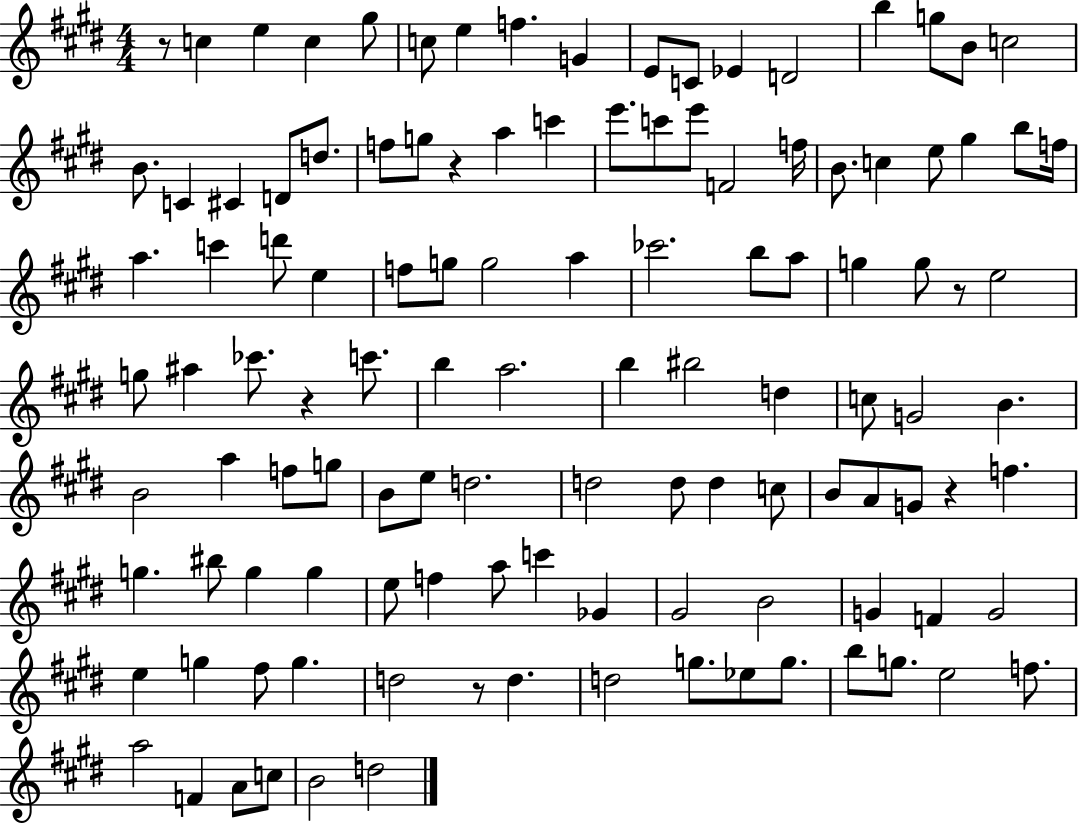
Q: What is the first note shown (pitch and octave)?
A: C5